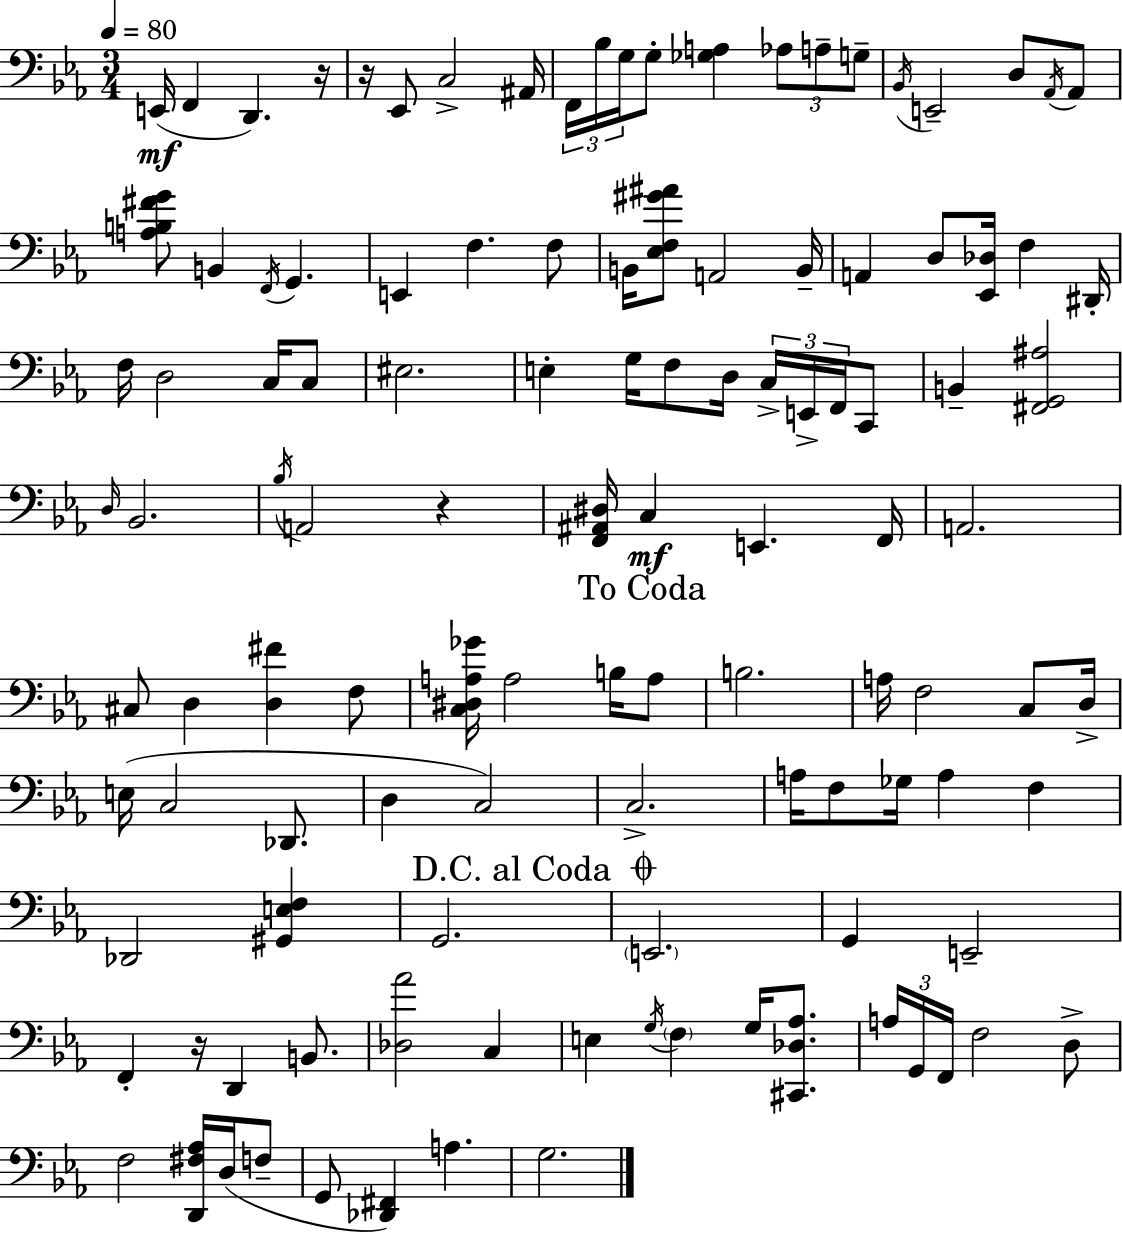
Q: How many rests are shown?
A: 4